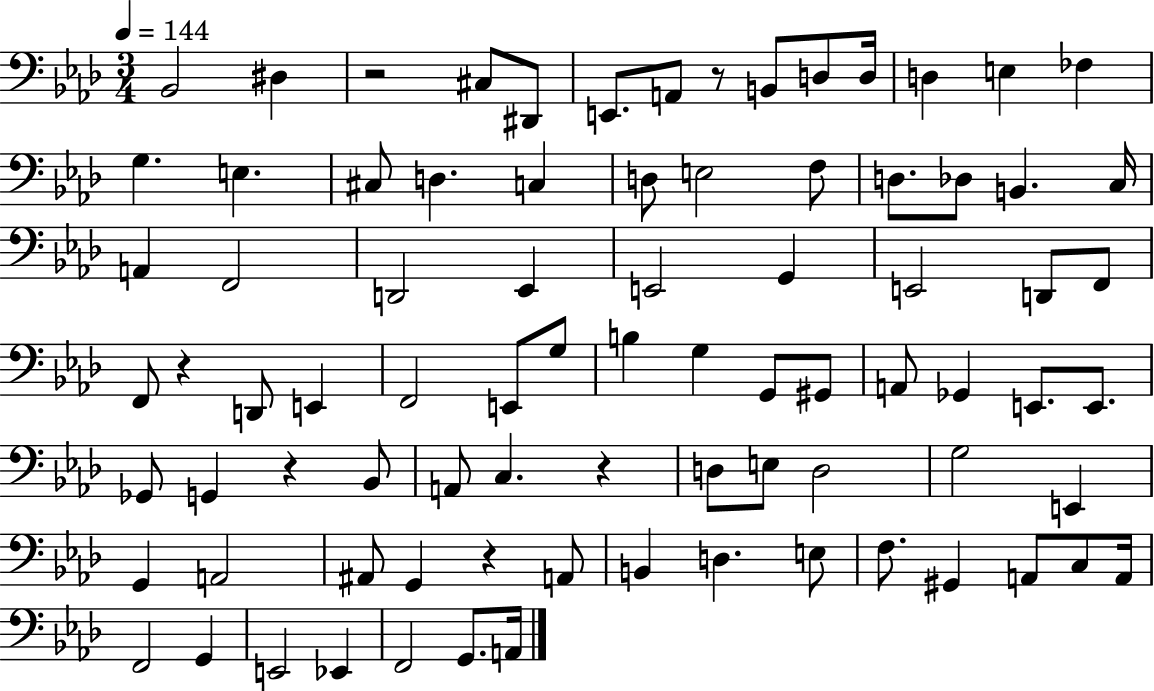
{
  \clef bass
  \numericTimeSignature
  \time 3/4
  \key aes \major
  \tempo 4 = 144
  bes,2 dis4 | r2 cis8 dis,8 | e,8. a,8 r8 b,8 d8 d16 | d4 e4 fes4 | \break g4. e4. | cis8 d4. c4 | d8 e2 f8 | d8. des8 b,4. c16 | \break a,4 f,2 | d,2 ees,4 | e,2 g,4 | e,2 d,8 f,8 | \break f,8 r4 d,8 e,4 | f,2 e,8 g8 | b4 g4 g,8 gis,8 | a,8 ges,4 e,8. e,8. | \break ges,8 g,4 r4 bes,8 | a,8 c4. r4 | d8 e8 d2 | g2 e,4 | \break g,4 a,2 | ais,8 g,4 r4 a,8 | b,4 d4. e8 | f8. gis,4 a,8 c8 a,16 | \break f,2 g,4 | e,2 ees,4 | f,2 g,8. a,16 | \bar "|."
}